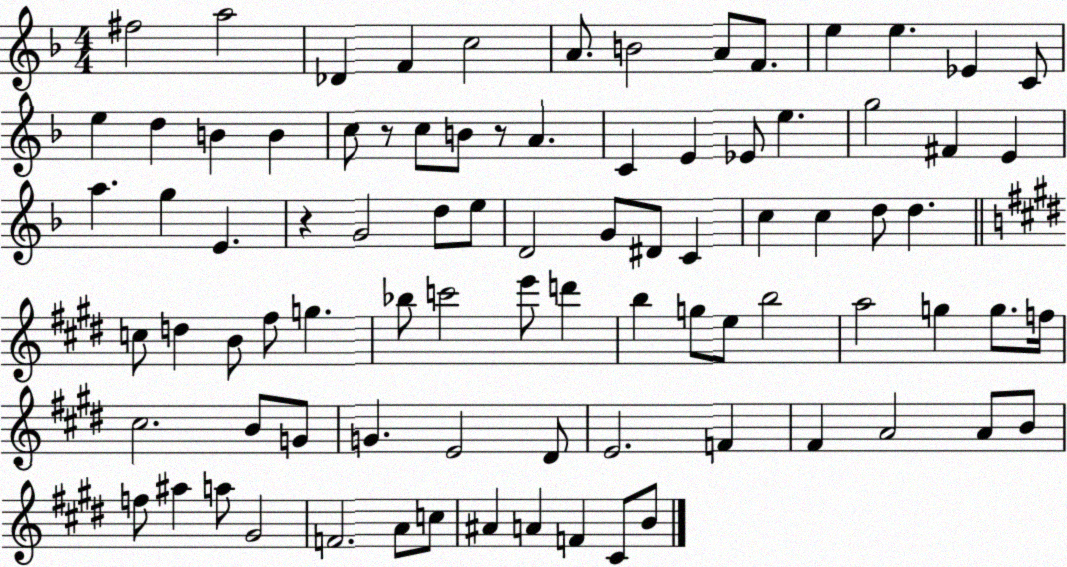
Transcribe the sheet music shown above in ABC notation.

X:1
T:
M:4/4
L:1/8
K:F
^f4 a4 | _D2 F2 c4 | A3/2 =B4 A F3/2 | e2 e3 _E2 C |
e2 d2 =B2 =B2 | c z c =B z A3 | C2 E2 _E =e3 | g4 ^F2 E2 |
a3 g2 E3 | z2 G4 d e | D4 G ^D C2 | c2 c2 d d3 ||
K:E
=c =d2 B f =g3 | _b =c'4 e' =d'2 | b2 =g e b4 | a4 =g2 =g3/2 =f/2 |
c6 B =G | =G3 E4 D | E6 =F2 | F2 A4 A B |
=f ^a2 =a G4 | =F6 A =c | ^A2 =A2 =F2 C B |]